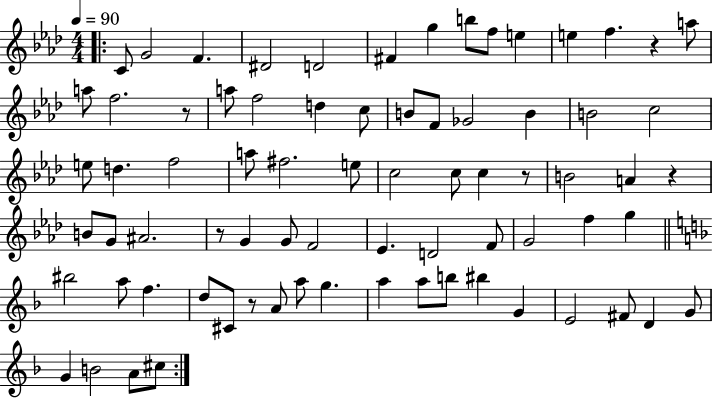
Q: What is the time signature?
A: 4/4